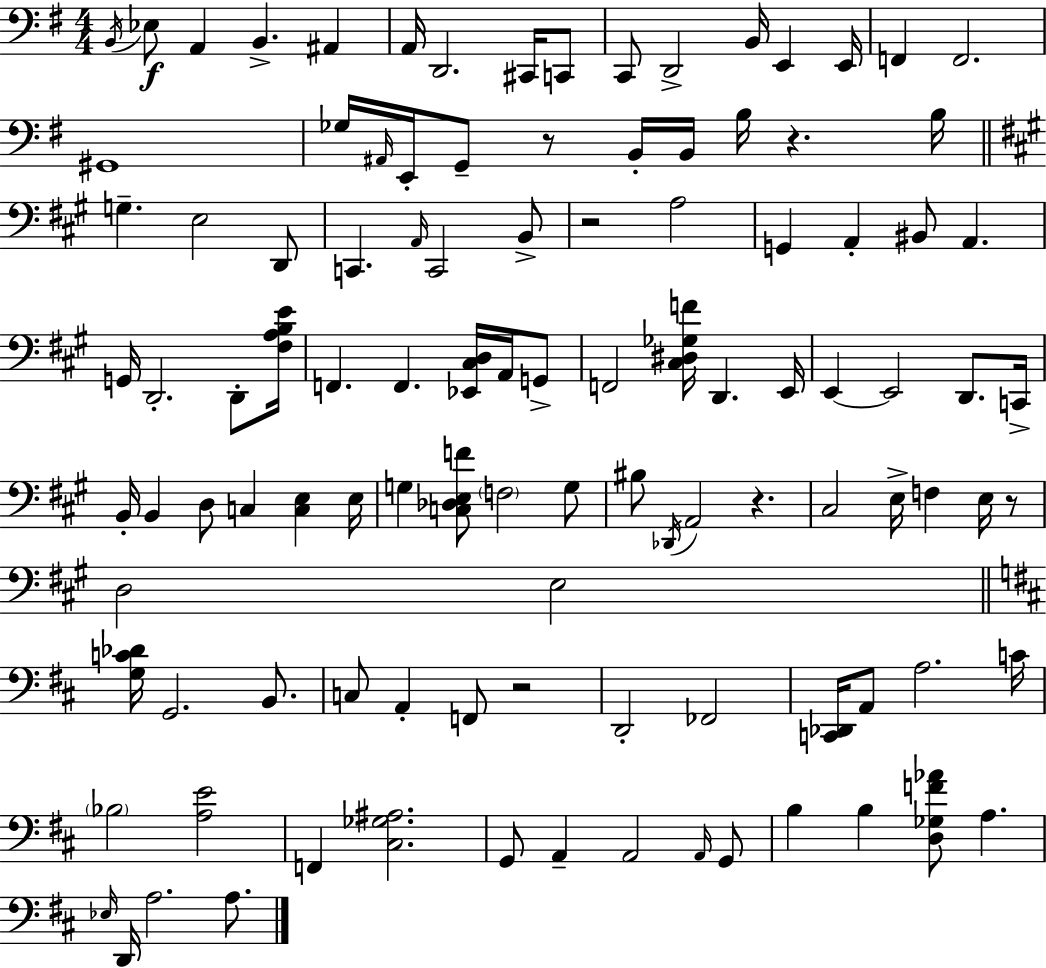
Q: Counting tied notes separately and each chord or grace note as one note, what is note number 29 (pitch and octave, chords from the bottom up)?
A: C2